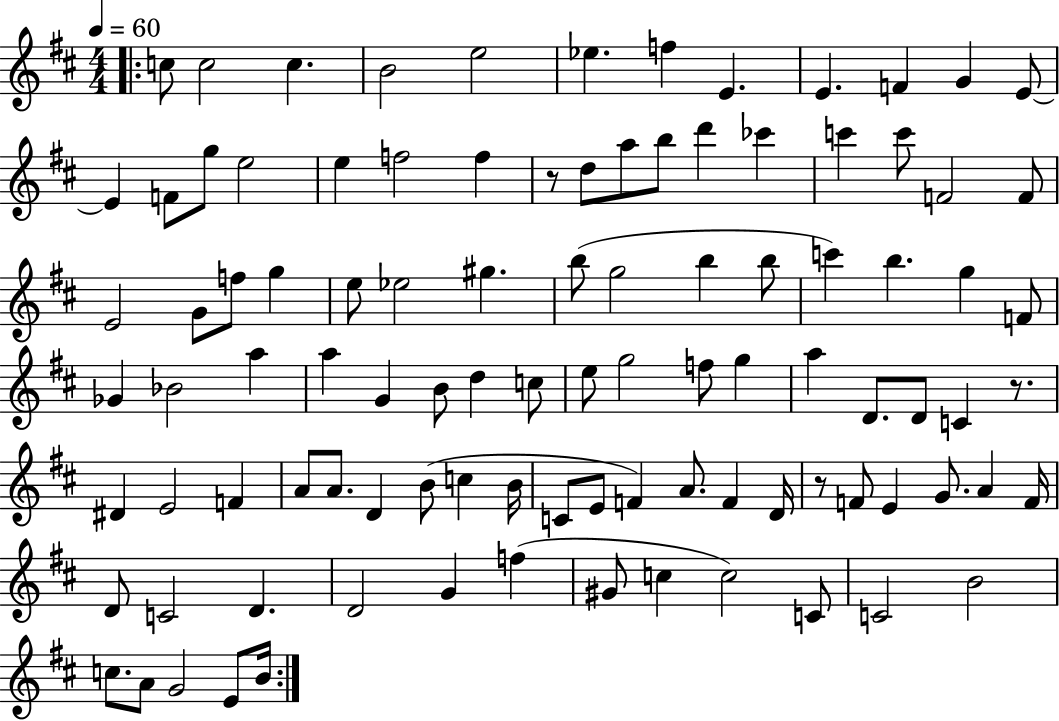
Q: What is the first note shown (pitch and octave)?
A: C5